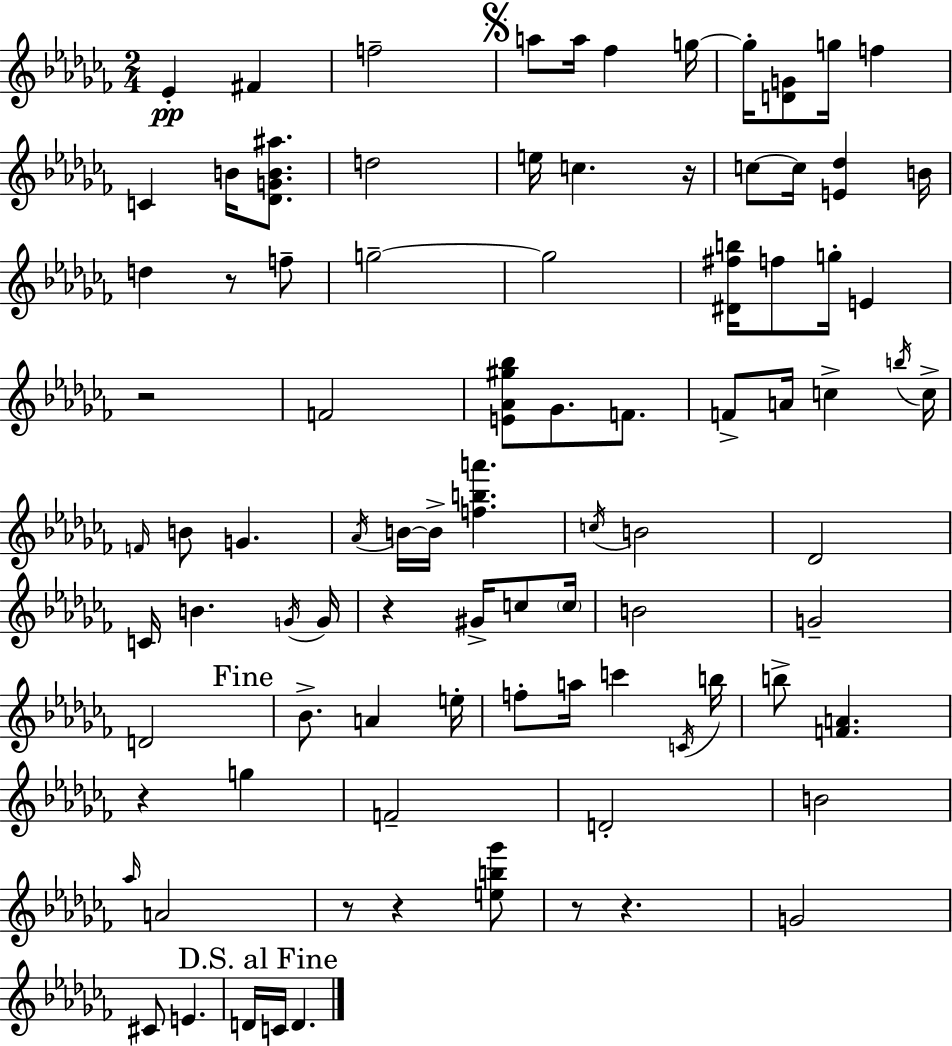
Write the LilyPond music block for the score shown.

{
  \clef treble
  \numericTimeSignature
  \time 2/4
  \key aes \minor
  ees'4-.\pp fis'4 | f''2-- | \mark \markup { \musicglyph "scripts.segno" } a''8 a''16 fes''4 g''16~ | g''16-. <d' g'>8 g''16 f''4 | \break c'4 b'16 <des' g' b' ais''>8. | d''2 | e''16 c''4. r16 | c''8~ c''16 <e' des''>4 b'16 | \break d''4 r8 f''8-- | g''2--~ | g''2 | <dis' fis'' b''>16 f''8 g''16-. e'4 | \break r2 | f'2 | <e' aes' gis'' bes''>8 ges'8. f'8. | f'8-> a'16 c''4-> \acciaccatura { b''16 } c''16-> | \break \grace { f'16 } b'8 g'4. | \acciaccatura { aes'16 } b'16~ b'16-> <f'' b'' a'''>4. | \acciaccatura { c''16 } b'2 | des'2 | \break c'16 b'4. \acciaccatura { g'16 } g'16 | r4 gis'16-> c''8 \parenthesize c''16 | b'2 | g'2-- | \break d'2 | \once \override Score.RehearsalMark.break-visibility = #begin-of-line-invisible \once \override Score.RehearsalMark.self-alignment-X = #RIGHT \mark "Fine" bes'8.-> a'4 e''16-. | f''8-. a''16 c'''4 \acciaccatura { c'16 } b''16 | b''8-> <f' a'>4. | \break r4 g''4 | f'2-- | d'2-. | b'2 | \break \grace { aes''16 } a'2 | r8 r4 <e'' b'' ges'''>8 | r8 r4. | g'2 | \break cis'8 e'4. | d'16 c'16 d'4. | \once \override Score.RehearsalMark.break-visibility = #begin-of-line-invisible \once \override Score.RehearsalMark.self-alignment-X = #RIGHT \mark "D.S. al Fine" \bar "|."
}